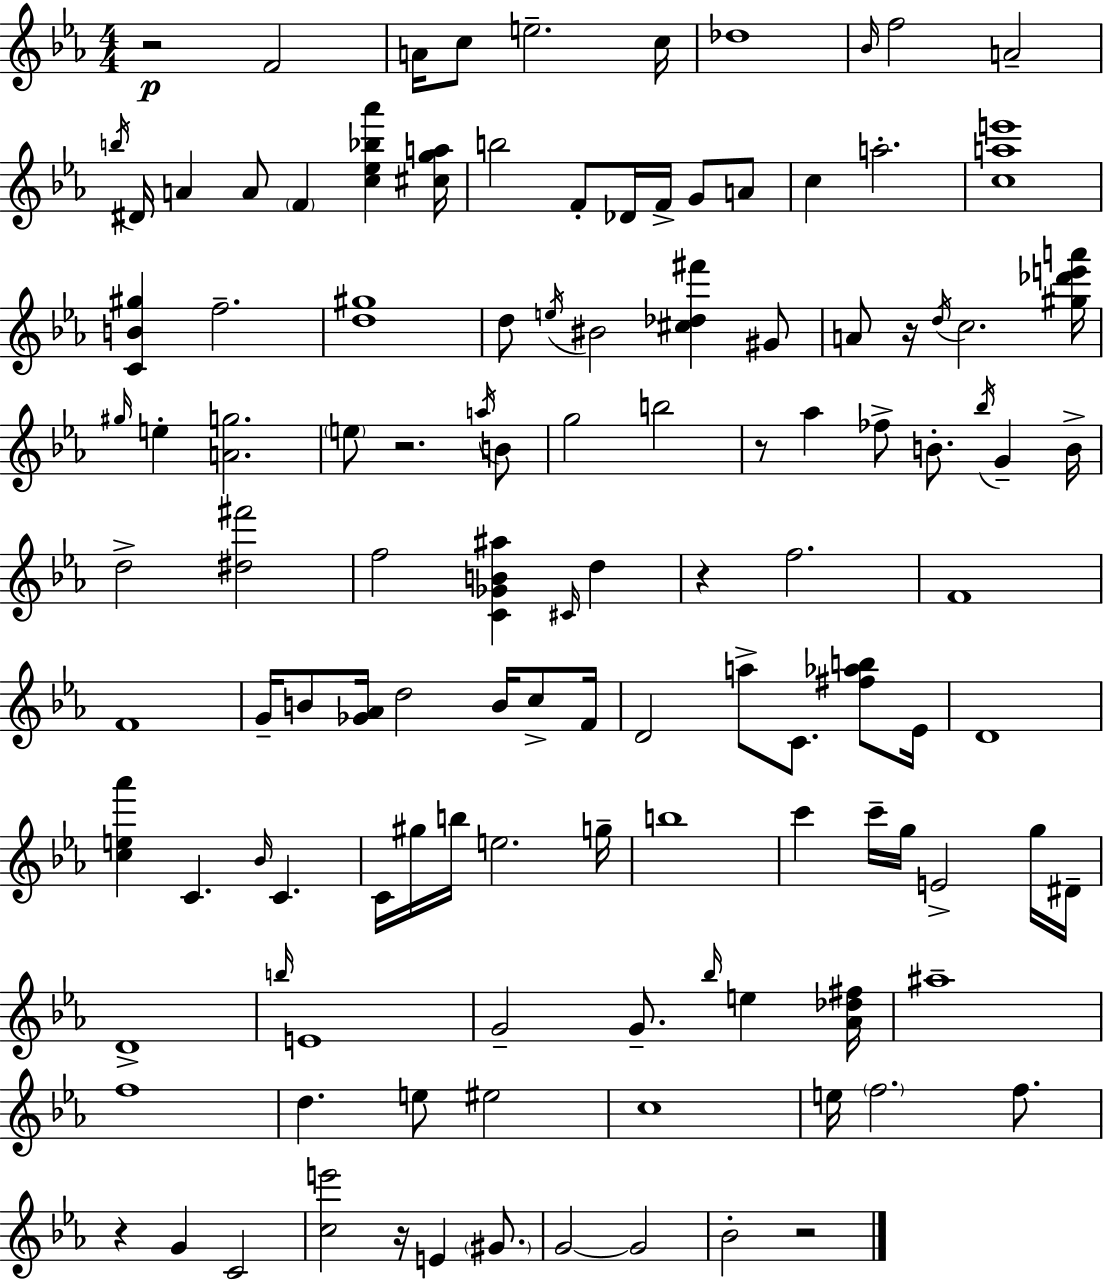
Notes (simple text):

R/h F4/h A4/s C5/e E5/h. C5/s Db5/w {Bb4/s} F5/h A4/h {B5/s} D#4/s A4/q A4/e F4/q [C5,Eb5,Bb5,Ab6]/q [C#5,G5,A5]/s B5/h F4/e Db4/s F4/s G4/e A4/e C5/q A5/h. [C5,A5,E6]/w [C4,B4,G#5]/q F5/h. [D5,G#5]/w D5/e {E5/s} B#4/h [C#5,Db5,F#6]/q G#4/e A4/e R/s {D5/s} C5/h. [G#5,Db6,E6,A6]/s {G#5/s} E5/q [A4,G5]/h. E5/e R/h. {A5/s} B4/e G5/h B5/h R/e Ab5/q Fb5/e B4/e. {Bb5/s} G4/q B4/s D5/h [D#5,F#6]/h F5/h [C4,Gb4,B4,A#5]/q {C#4/s} D5/q R/q F5/h. F4/w F4/w G4/s B4/e [Gb4,Ab4]/s D5/h B4/s C5/e F4/s D4/h A5/e C4/e. [F#5,Ab5,B5]/e Eb4/s D4/w [C5,E5,Ab6]/q C4/q. {Bb4/s} C4/q. C4/s G#5/s B5/s E5/h. G5/s B5/w C6/q C6/s G5/s E4/h G5/s D#4/s D4/w {B5/s} E4/w G4/h G4/e. {Bb5/s} E5/q [Ab4,Db5,F#5]/s A#5/w F5/w D5/q. E5/e E#5/h C5/w E5/s F5/h. F5/e. R/q G4/q C4/h [C5,E6]/h R/s E4/q G#4/e. G4/h G4/h Bb4/h R/h